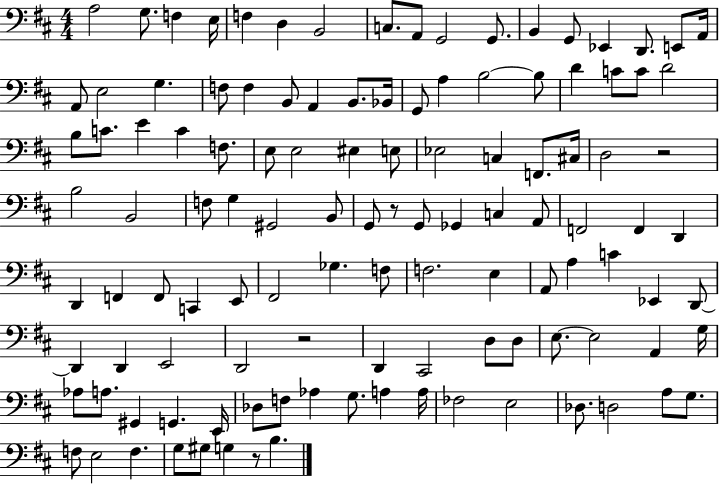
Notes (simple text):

A3/h G3/e. F3/q E3/s F3/q D3/q B2/h C3/e. A2/e G2/h G2/e. B2/q G2/e Eb2/q D2/e. E2/e A2/s A2/e E3/h G3/q. F3/e F3/q B2/e A2/q B2/e. Bb2/s G2/e A3/q B3/h B3/e D4/q C4/e C4/e D4/h B3/e C4/e. E4/q C4/q F3/e. E3/e E3/h E#3/q E3/e Eb3/h C3/q F2/e. C#3/s D3/h R/h B3/h B2/h F3/e G3/q G#2/h B2/e G2/e R/e G2/e Gb2/q C3/q A2/e F2/h F2/q D2/q D2/q F2/q F2/e C2/q E2/e F#2/h Gb3/q. F3/e F3/h. E3/q A2/e A3/q C4/q Eb2/q D2/e D2/q D2/q E2/h D2/h R/h D2/q C#2/h D3/e D3/e E3/e. E3/h A2/q G3/s Ab3/e A3/e. G#2/q G2/q. E2/s Db3/e F3/e Ab3/q G3/e. A3/q A3/s Fb3/h E3/h Db3/e. D3/h A3/e G3/e. F3/e E3/h F3/q. G3/e G#3/e G3/q R/e B3/q.